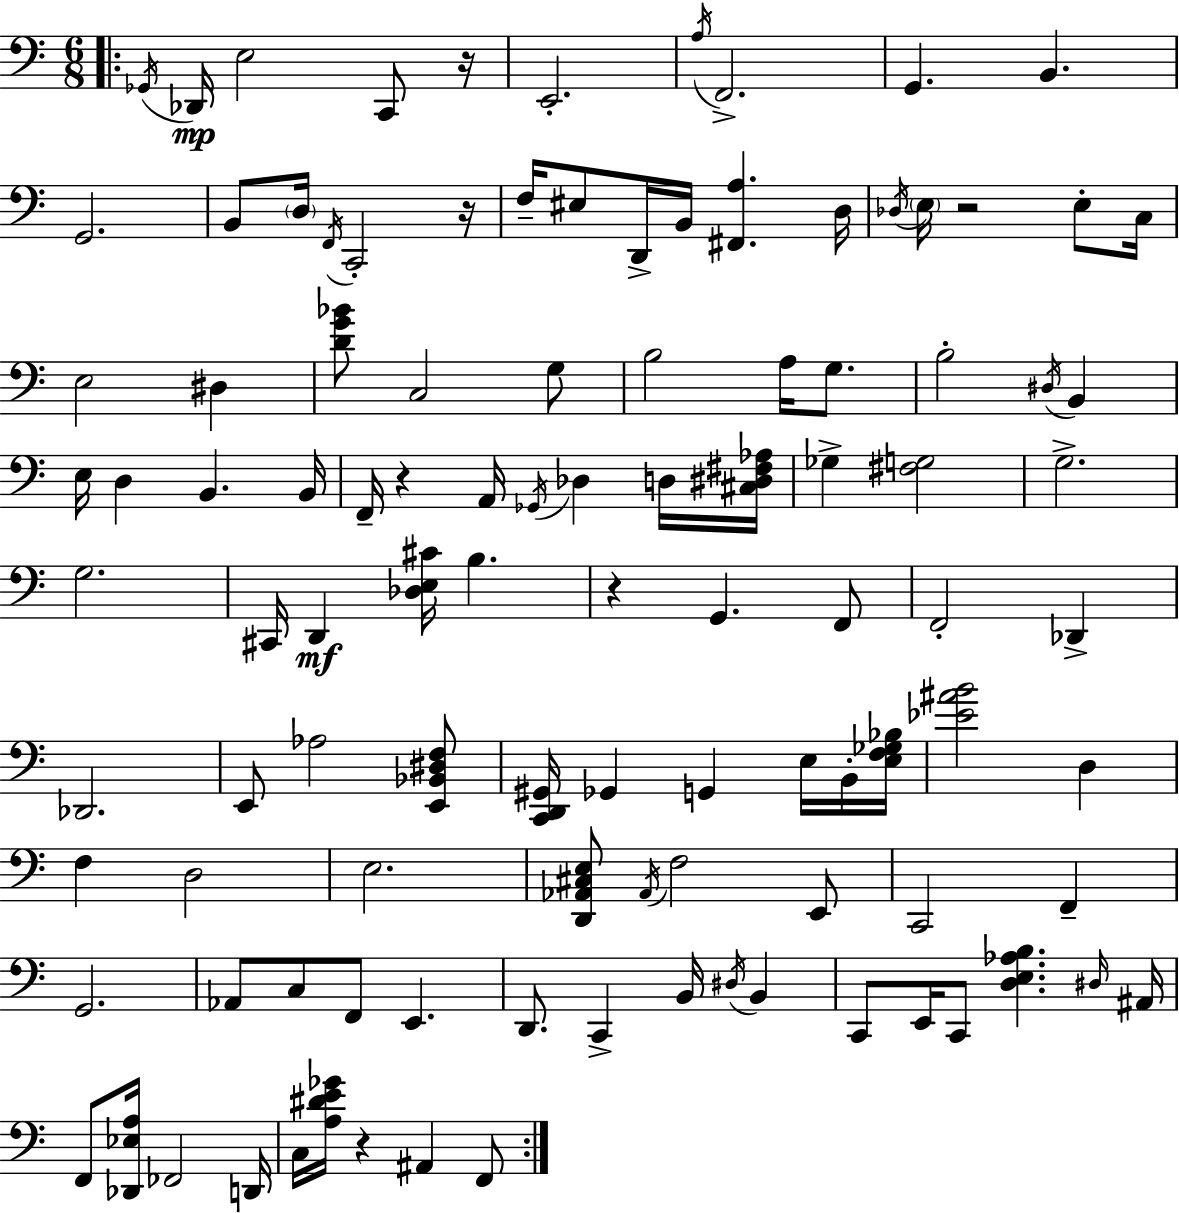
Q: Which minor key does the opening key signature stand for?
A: A minor